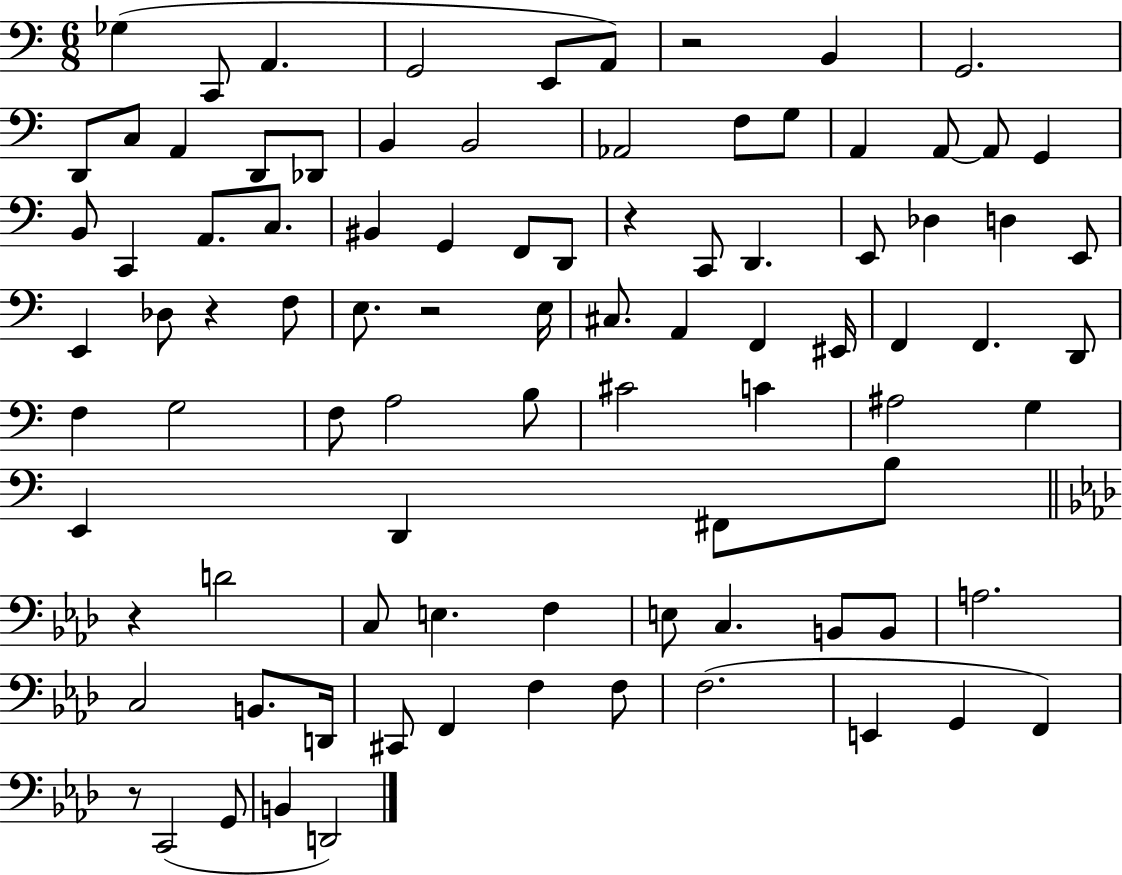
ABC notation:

X:1
T:
M:6/8
L:1/8
K:C clef=bass
(_G,2 C,, A,,3 | G,,4 E,, A,,) | z4 B,,2 | G,,6 |
D,, C, A,,2 D,, _D,, | B,,2 B,,4 | _A,,4 F, G, | A,,2 A,,- A,, G,,2 |
B,, C,,2 A,,3/2 C,3/2 | ^B,,2 G,,2 F,, D,, | z2 C,, D,,3 | E,, _D,2 =D,2 E,, |
E,,2 _D, z2 F, | E,3/2 z4 E,/2 | ^C,3/2 A,,2 F,,2 ^E,,/2 | F,,2 F,,3 D,, |
F,2 G,4 | F, A,4 B, | ^C4 =C2 | ^A,4 G,2 |
E,,2 D,,2 ^F,, B, ||
K:Ab clef=bass
z2 =D4 | C, =E,3 F,2 | =E, C,3 =B,, =B,, | =A,6 |
C,4 =B,,3/2 =D,,/2 | ^C,, F,,2 F,2 F, | (F,6 | =E,,2 G,,2 F,,2) |
z (C,,4 G,, | =B,,2 =D,,4) |]